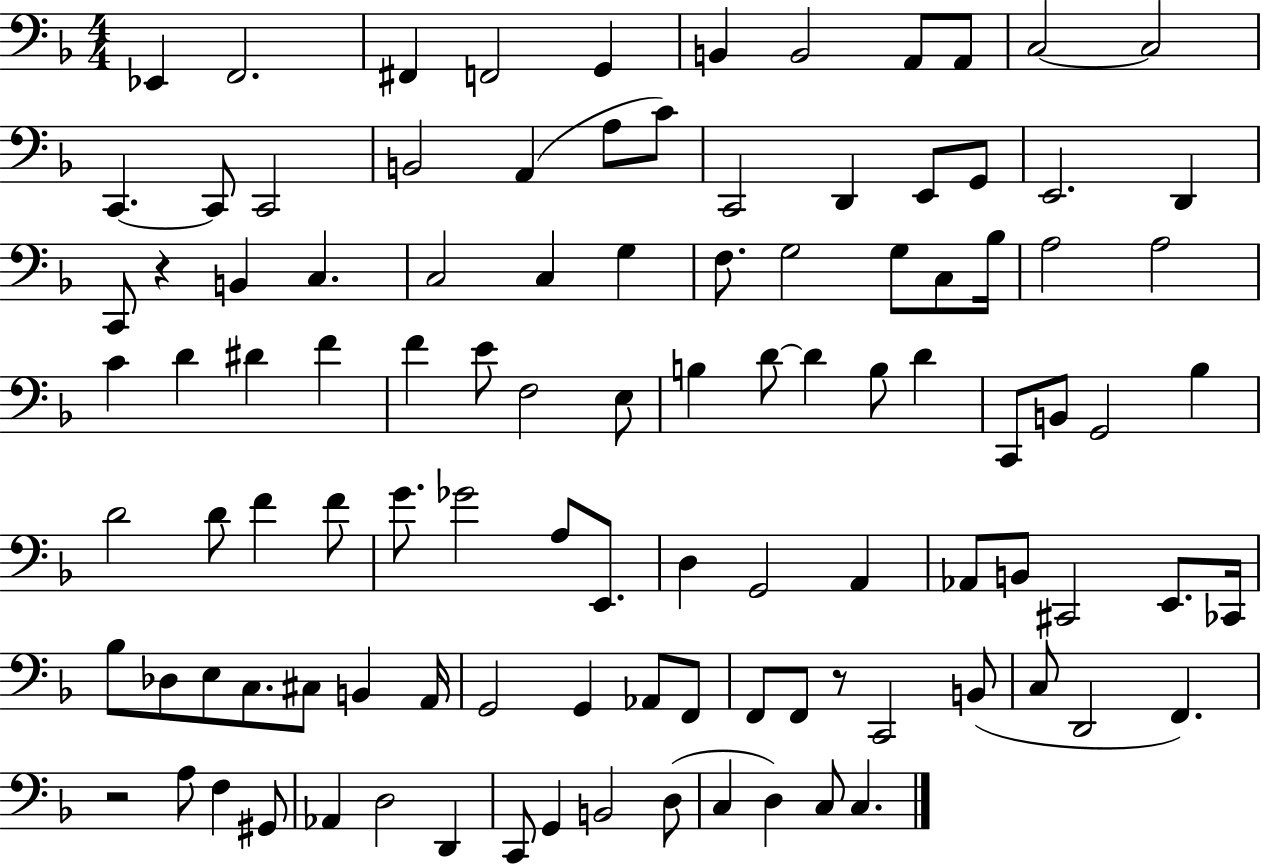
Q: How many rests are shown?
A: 3